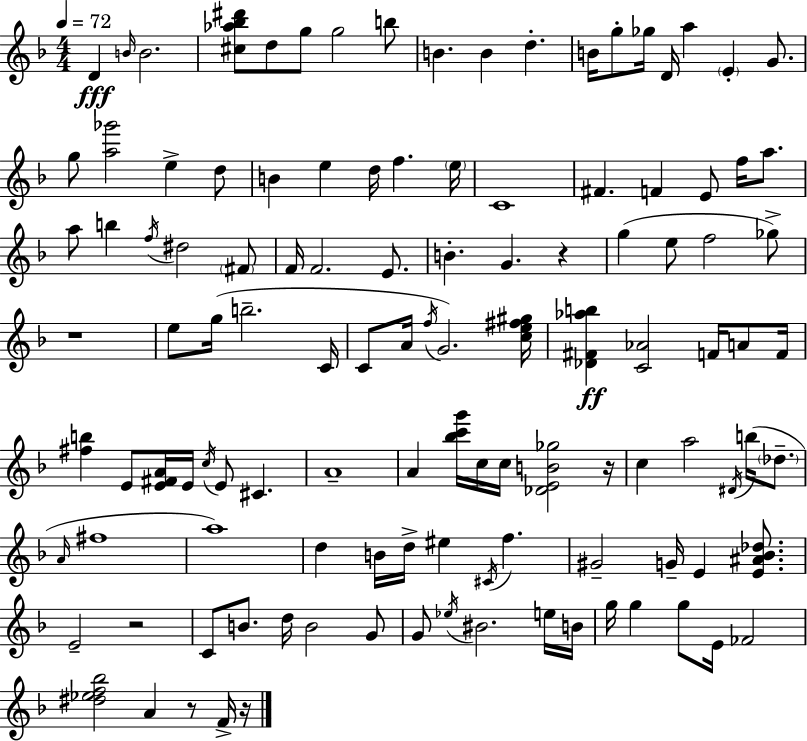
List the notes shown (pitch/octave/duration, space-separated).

D4/q {B4/s} B4/h. [C#5,Ab5,Bb5,D#6]/e D5/e G5/e G5/h B5/e B4/q. B4/q D5/q. B4/s G5/e Gb5/s D4/s A5/q E4/q G4/e. G5/e [A5,Gb6]/h E5/q D5/e B4/q E5/q D5/s F5/q. E5/s C4/w F#4/q. F4/q E4/e F5/s A5/e. A5/e B5/q {F5/s} D#5/h F#4/e F4/s F4/h. E4/e. B4/q. G4/q. R/q G5/q E5/e F5/h Gb5/e R/w E5/e G5/s B5/h. C4/s C4/e A4/s {F5/s} G4/h. [C5,E5,F#5,G#5]/s [Db4,F#4,Ab5,B5]/q [C4,Ab4]/h F4/s A4/e F4/s [F#5,B5]/q E4/e [E4,F#4,A4]/s E4/s {C5/s} E4/e C#4/q. A4/w A4/q [Bb5,C6,G6]/s C5/s C5/s [Db4,E4,B4,Gb5]/h R/s C5/q A5/h {D#4/s} B5/s Db5/e. {A4/s} F#5/w A5/w D5/q B4/s D5/s E#5/q {C#4/s} F5/q. G#4/h G4/s E4/q [E4,A#4,Bb4,Db5]/e. E4/h R/h C4/e B4/e. D5/s B4/h G4/e G4/e {Eb5/s} B#4/h. E5/s B4/s G5/s G5/q G5/e E4/s Fb4/h [D#5,Eb5,F5,Bb5]/h A4/q R/e F4/s R/s